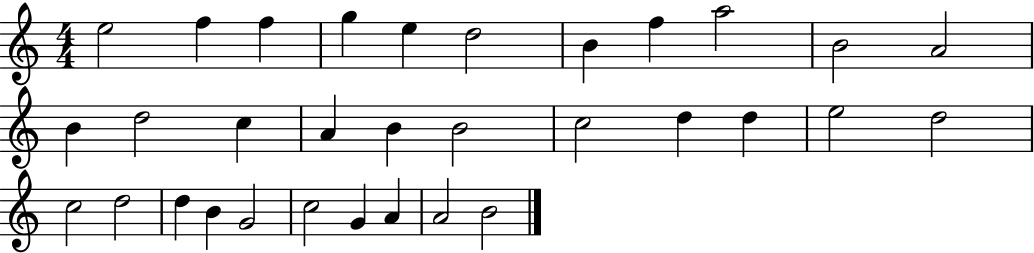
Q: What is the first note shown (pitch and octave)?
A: E5